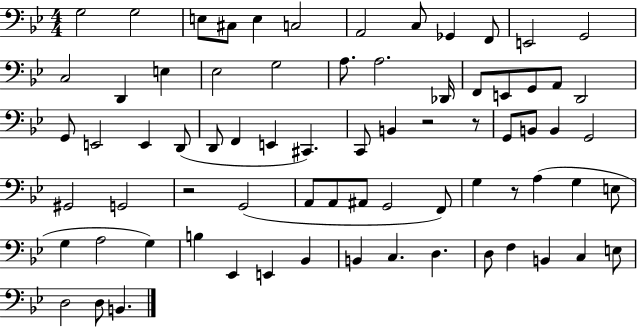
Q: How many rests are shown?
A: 4